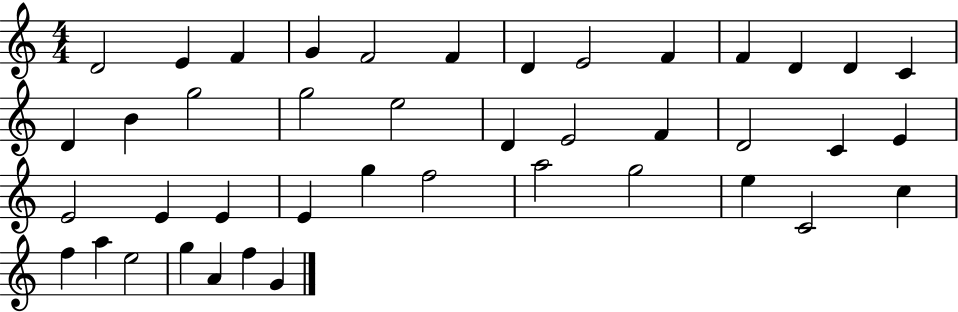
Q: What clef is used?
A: treble